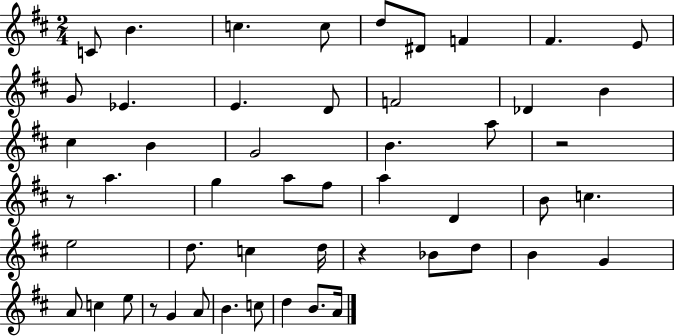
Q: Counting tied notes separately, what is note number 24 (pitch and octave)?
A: A5